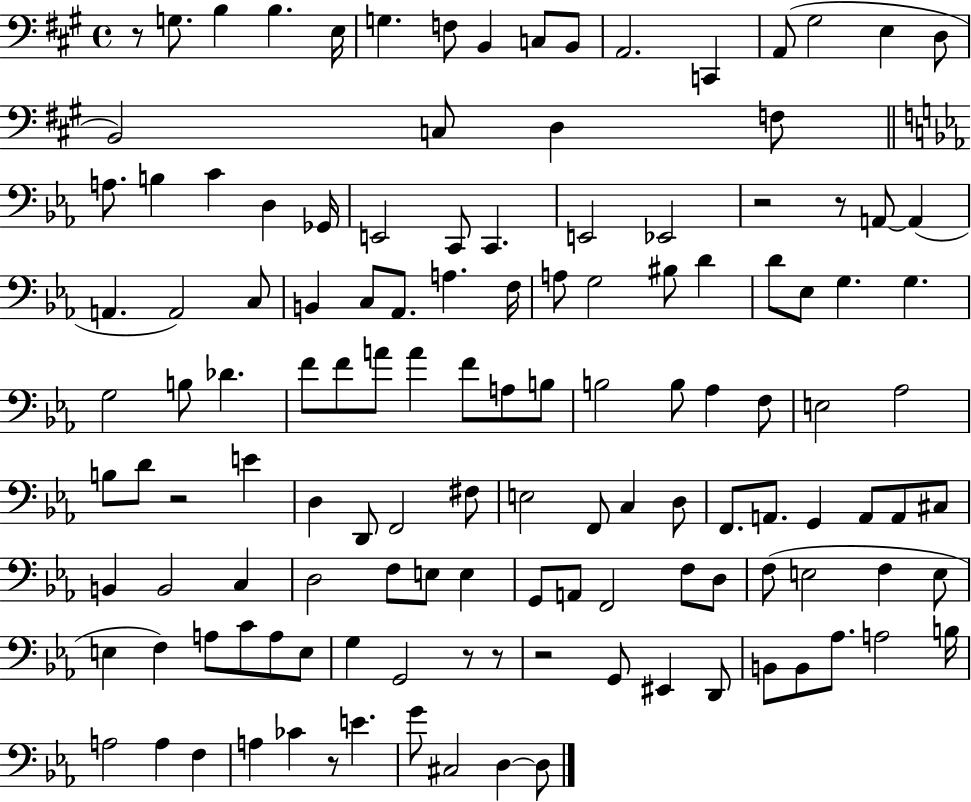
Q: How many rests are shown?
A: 8